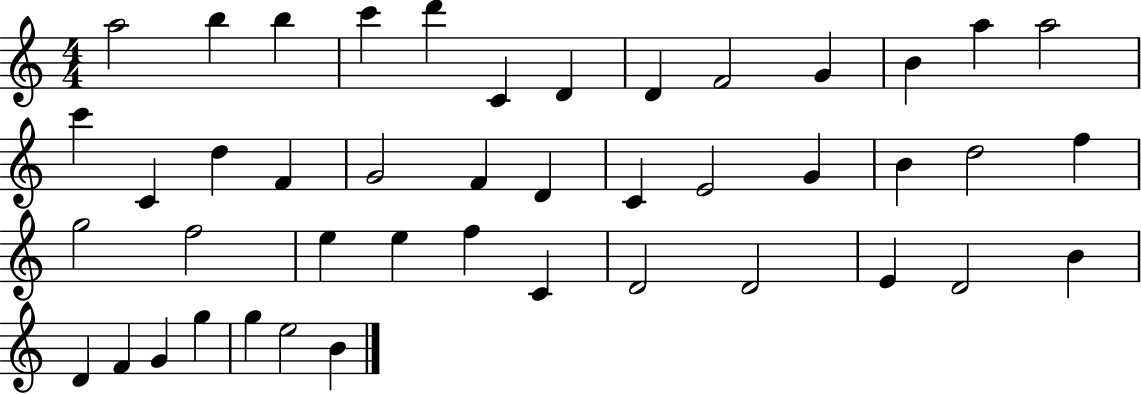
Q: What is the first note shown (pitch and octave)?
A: A5